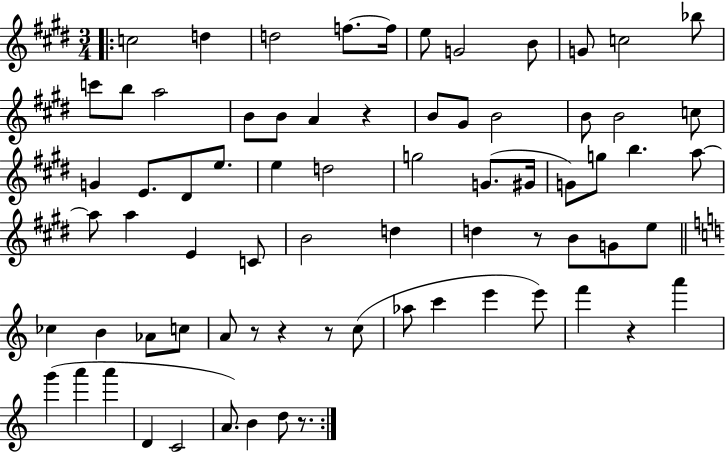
{
  \clef treble
  \numericTimeSignature
  \time 3/4
  \key e \major
  \repeat volta 2 { \bar ".|:" c''2 d''4 | d''2 f''8.~ f''16 | e''8 g'2 b'8 | g'8 c''2 bes''8 | \break c'''8 b''8 a''2 | b'8 b'8 a'4 r4 | b'8 gis'8 b'2 | b'8 b'2 c''8 | \break g'4 e'8. dis'8 e''8. | e''4 d''2 | g''2 g'8.( gis'16 | g'8) g''8 b''4. a''8~ | \break a''8 a''4 e'4 c'8 | b'2 d''4 | d''4 r8 b'8 g'8 e''8 | \bar "||" \break \key a \minor ces''4 b'4 aes'8 c''8 | a'8 r8 r4 r8 c''8( | aes''8 c'''4 e'''4 e'''8) | f'''4 r4 a'''4 | \break g'''4( a'''4 a'''4 | d'4 c'2 | a'8.) b'4 d''8 r8. | }
}